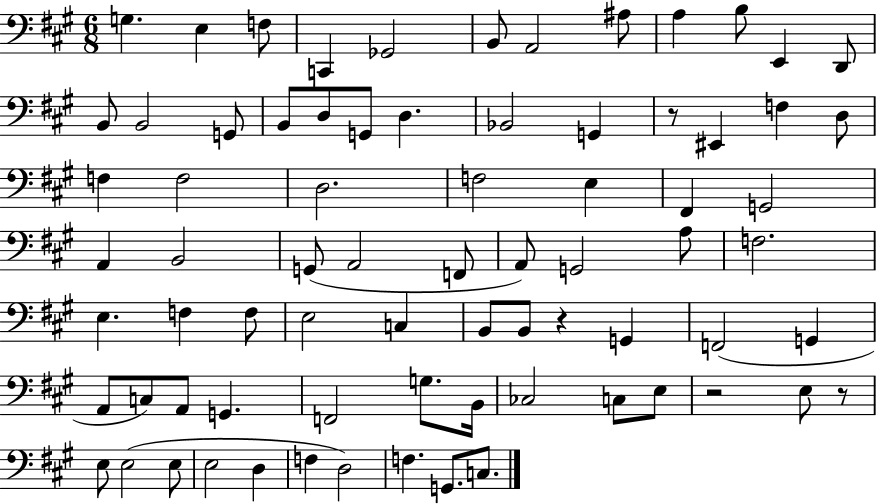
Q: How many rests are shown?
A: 4